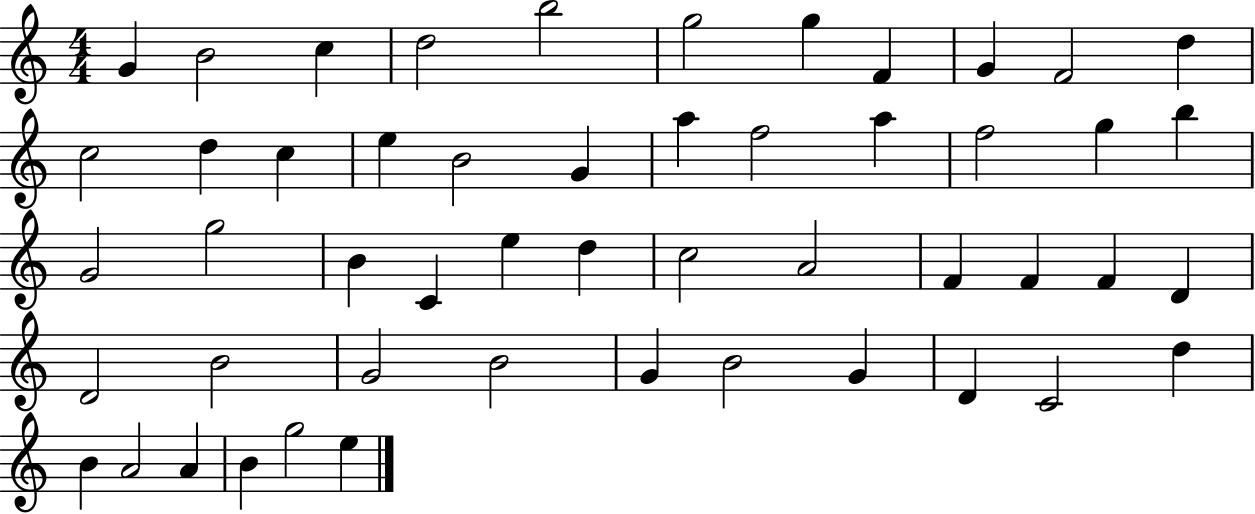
G4/q B4/h C5/q D5/h B5/h G5/h G5/q F4/q G4/q F4/h D5/q C5/h D5/q C5/q E5/q B4/h G4/q A5/q F5/h A5/q F5/h G5/q B5/q G4/h G5/h B4/q C4/q E5/q D5/q C5/h A4/h F4/q F4/q F4/q D4/q D4/h B4/h G4/h B4/h G4/q B4/h G4/q D4/q C4/h D5/q B4/q A4/h A4/q B4/q G5/h E5/q